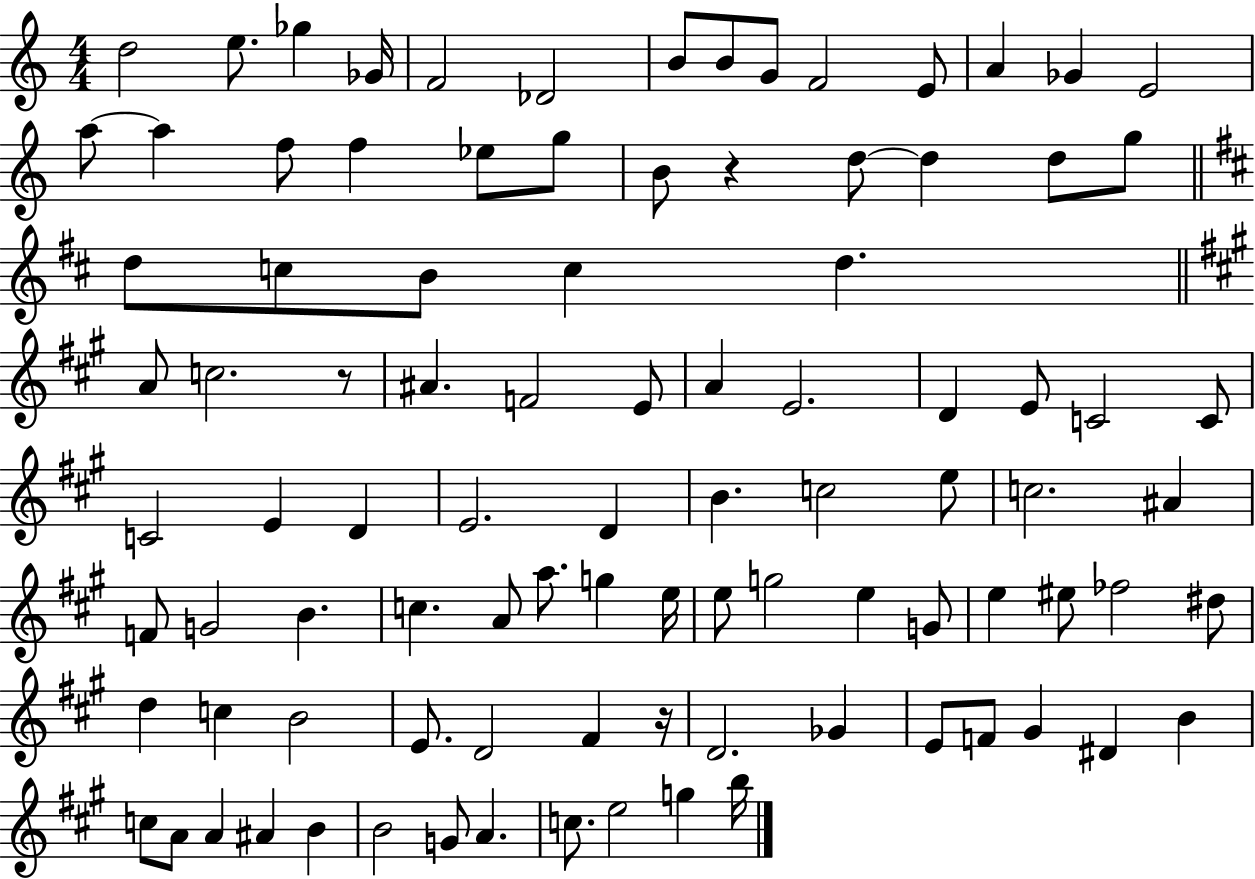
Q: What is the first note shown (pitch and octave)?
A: D5